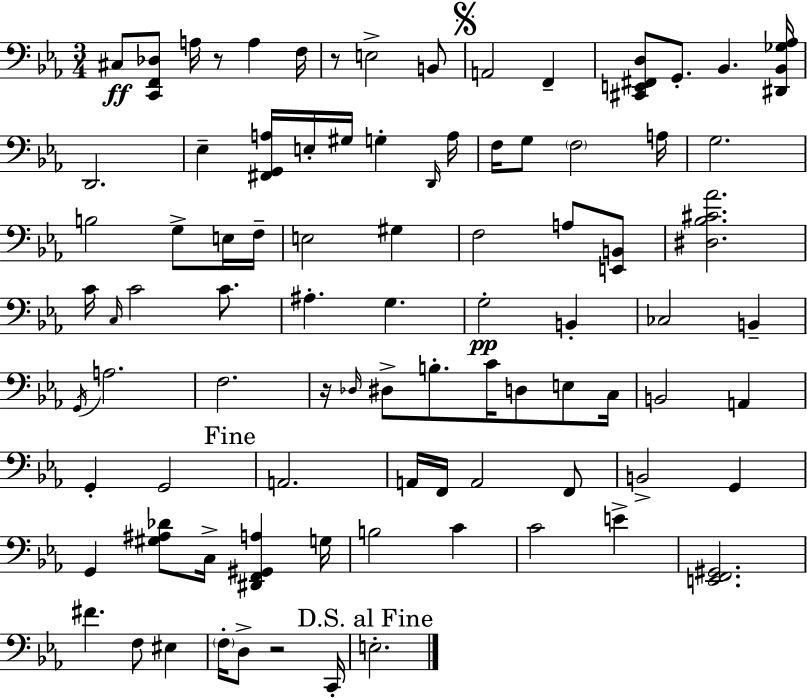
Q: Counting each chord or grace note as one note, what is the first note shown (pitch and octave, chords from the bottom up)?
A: C#3